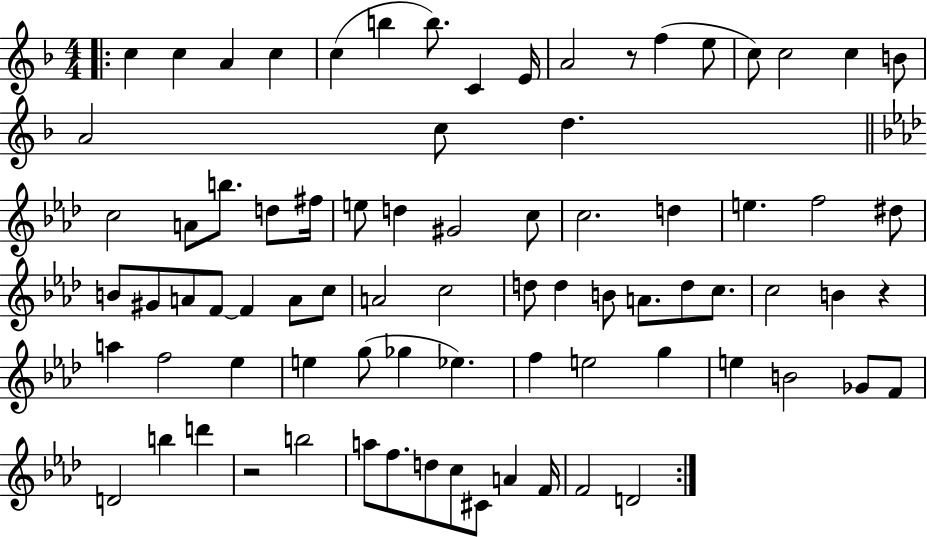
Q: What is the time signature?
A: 4/4